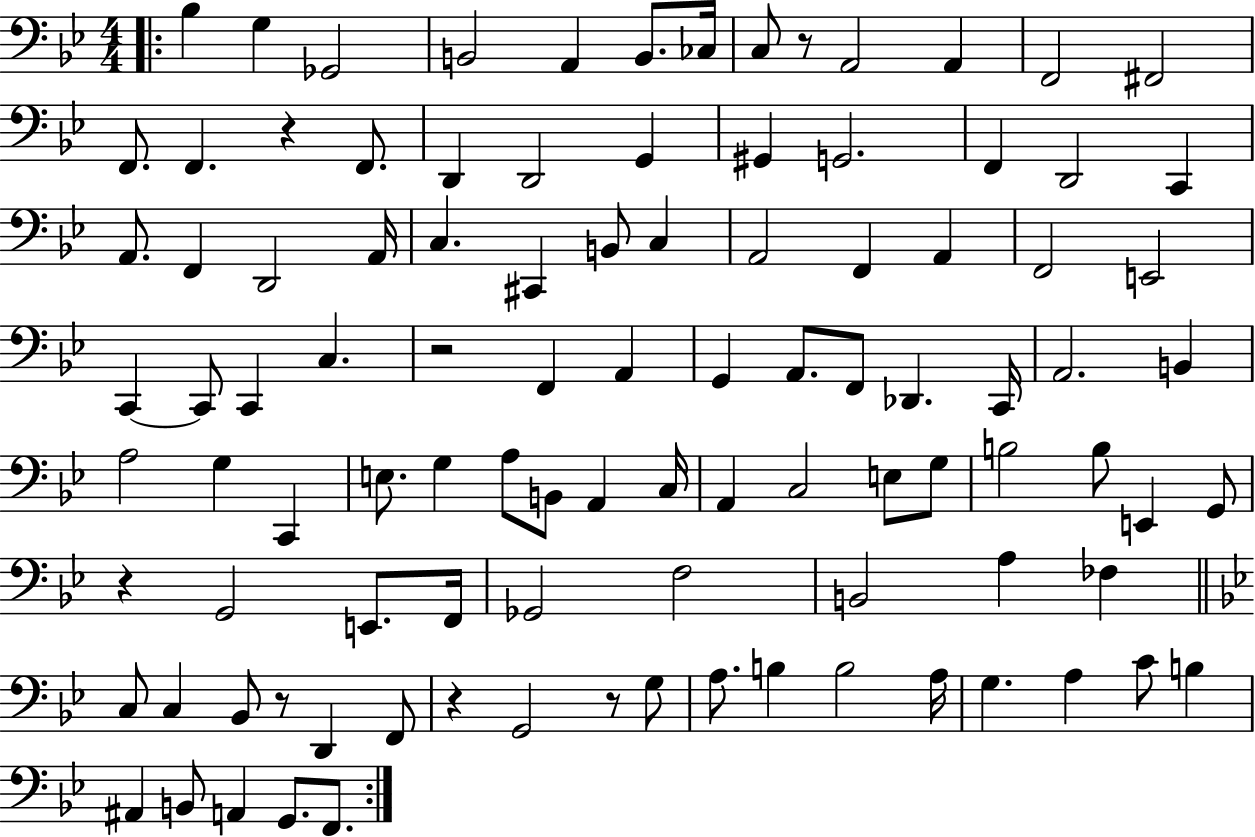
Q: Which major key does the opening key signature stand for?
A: Bb major